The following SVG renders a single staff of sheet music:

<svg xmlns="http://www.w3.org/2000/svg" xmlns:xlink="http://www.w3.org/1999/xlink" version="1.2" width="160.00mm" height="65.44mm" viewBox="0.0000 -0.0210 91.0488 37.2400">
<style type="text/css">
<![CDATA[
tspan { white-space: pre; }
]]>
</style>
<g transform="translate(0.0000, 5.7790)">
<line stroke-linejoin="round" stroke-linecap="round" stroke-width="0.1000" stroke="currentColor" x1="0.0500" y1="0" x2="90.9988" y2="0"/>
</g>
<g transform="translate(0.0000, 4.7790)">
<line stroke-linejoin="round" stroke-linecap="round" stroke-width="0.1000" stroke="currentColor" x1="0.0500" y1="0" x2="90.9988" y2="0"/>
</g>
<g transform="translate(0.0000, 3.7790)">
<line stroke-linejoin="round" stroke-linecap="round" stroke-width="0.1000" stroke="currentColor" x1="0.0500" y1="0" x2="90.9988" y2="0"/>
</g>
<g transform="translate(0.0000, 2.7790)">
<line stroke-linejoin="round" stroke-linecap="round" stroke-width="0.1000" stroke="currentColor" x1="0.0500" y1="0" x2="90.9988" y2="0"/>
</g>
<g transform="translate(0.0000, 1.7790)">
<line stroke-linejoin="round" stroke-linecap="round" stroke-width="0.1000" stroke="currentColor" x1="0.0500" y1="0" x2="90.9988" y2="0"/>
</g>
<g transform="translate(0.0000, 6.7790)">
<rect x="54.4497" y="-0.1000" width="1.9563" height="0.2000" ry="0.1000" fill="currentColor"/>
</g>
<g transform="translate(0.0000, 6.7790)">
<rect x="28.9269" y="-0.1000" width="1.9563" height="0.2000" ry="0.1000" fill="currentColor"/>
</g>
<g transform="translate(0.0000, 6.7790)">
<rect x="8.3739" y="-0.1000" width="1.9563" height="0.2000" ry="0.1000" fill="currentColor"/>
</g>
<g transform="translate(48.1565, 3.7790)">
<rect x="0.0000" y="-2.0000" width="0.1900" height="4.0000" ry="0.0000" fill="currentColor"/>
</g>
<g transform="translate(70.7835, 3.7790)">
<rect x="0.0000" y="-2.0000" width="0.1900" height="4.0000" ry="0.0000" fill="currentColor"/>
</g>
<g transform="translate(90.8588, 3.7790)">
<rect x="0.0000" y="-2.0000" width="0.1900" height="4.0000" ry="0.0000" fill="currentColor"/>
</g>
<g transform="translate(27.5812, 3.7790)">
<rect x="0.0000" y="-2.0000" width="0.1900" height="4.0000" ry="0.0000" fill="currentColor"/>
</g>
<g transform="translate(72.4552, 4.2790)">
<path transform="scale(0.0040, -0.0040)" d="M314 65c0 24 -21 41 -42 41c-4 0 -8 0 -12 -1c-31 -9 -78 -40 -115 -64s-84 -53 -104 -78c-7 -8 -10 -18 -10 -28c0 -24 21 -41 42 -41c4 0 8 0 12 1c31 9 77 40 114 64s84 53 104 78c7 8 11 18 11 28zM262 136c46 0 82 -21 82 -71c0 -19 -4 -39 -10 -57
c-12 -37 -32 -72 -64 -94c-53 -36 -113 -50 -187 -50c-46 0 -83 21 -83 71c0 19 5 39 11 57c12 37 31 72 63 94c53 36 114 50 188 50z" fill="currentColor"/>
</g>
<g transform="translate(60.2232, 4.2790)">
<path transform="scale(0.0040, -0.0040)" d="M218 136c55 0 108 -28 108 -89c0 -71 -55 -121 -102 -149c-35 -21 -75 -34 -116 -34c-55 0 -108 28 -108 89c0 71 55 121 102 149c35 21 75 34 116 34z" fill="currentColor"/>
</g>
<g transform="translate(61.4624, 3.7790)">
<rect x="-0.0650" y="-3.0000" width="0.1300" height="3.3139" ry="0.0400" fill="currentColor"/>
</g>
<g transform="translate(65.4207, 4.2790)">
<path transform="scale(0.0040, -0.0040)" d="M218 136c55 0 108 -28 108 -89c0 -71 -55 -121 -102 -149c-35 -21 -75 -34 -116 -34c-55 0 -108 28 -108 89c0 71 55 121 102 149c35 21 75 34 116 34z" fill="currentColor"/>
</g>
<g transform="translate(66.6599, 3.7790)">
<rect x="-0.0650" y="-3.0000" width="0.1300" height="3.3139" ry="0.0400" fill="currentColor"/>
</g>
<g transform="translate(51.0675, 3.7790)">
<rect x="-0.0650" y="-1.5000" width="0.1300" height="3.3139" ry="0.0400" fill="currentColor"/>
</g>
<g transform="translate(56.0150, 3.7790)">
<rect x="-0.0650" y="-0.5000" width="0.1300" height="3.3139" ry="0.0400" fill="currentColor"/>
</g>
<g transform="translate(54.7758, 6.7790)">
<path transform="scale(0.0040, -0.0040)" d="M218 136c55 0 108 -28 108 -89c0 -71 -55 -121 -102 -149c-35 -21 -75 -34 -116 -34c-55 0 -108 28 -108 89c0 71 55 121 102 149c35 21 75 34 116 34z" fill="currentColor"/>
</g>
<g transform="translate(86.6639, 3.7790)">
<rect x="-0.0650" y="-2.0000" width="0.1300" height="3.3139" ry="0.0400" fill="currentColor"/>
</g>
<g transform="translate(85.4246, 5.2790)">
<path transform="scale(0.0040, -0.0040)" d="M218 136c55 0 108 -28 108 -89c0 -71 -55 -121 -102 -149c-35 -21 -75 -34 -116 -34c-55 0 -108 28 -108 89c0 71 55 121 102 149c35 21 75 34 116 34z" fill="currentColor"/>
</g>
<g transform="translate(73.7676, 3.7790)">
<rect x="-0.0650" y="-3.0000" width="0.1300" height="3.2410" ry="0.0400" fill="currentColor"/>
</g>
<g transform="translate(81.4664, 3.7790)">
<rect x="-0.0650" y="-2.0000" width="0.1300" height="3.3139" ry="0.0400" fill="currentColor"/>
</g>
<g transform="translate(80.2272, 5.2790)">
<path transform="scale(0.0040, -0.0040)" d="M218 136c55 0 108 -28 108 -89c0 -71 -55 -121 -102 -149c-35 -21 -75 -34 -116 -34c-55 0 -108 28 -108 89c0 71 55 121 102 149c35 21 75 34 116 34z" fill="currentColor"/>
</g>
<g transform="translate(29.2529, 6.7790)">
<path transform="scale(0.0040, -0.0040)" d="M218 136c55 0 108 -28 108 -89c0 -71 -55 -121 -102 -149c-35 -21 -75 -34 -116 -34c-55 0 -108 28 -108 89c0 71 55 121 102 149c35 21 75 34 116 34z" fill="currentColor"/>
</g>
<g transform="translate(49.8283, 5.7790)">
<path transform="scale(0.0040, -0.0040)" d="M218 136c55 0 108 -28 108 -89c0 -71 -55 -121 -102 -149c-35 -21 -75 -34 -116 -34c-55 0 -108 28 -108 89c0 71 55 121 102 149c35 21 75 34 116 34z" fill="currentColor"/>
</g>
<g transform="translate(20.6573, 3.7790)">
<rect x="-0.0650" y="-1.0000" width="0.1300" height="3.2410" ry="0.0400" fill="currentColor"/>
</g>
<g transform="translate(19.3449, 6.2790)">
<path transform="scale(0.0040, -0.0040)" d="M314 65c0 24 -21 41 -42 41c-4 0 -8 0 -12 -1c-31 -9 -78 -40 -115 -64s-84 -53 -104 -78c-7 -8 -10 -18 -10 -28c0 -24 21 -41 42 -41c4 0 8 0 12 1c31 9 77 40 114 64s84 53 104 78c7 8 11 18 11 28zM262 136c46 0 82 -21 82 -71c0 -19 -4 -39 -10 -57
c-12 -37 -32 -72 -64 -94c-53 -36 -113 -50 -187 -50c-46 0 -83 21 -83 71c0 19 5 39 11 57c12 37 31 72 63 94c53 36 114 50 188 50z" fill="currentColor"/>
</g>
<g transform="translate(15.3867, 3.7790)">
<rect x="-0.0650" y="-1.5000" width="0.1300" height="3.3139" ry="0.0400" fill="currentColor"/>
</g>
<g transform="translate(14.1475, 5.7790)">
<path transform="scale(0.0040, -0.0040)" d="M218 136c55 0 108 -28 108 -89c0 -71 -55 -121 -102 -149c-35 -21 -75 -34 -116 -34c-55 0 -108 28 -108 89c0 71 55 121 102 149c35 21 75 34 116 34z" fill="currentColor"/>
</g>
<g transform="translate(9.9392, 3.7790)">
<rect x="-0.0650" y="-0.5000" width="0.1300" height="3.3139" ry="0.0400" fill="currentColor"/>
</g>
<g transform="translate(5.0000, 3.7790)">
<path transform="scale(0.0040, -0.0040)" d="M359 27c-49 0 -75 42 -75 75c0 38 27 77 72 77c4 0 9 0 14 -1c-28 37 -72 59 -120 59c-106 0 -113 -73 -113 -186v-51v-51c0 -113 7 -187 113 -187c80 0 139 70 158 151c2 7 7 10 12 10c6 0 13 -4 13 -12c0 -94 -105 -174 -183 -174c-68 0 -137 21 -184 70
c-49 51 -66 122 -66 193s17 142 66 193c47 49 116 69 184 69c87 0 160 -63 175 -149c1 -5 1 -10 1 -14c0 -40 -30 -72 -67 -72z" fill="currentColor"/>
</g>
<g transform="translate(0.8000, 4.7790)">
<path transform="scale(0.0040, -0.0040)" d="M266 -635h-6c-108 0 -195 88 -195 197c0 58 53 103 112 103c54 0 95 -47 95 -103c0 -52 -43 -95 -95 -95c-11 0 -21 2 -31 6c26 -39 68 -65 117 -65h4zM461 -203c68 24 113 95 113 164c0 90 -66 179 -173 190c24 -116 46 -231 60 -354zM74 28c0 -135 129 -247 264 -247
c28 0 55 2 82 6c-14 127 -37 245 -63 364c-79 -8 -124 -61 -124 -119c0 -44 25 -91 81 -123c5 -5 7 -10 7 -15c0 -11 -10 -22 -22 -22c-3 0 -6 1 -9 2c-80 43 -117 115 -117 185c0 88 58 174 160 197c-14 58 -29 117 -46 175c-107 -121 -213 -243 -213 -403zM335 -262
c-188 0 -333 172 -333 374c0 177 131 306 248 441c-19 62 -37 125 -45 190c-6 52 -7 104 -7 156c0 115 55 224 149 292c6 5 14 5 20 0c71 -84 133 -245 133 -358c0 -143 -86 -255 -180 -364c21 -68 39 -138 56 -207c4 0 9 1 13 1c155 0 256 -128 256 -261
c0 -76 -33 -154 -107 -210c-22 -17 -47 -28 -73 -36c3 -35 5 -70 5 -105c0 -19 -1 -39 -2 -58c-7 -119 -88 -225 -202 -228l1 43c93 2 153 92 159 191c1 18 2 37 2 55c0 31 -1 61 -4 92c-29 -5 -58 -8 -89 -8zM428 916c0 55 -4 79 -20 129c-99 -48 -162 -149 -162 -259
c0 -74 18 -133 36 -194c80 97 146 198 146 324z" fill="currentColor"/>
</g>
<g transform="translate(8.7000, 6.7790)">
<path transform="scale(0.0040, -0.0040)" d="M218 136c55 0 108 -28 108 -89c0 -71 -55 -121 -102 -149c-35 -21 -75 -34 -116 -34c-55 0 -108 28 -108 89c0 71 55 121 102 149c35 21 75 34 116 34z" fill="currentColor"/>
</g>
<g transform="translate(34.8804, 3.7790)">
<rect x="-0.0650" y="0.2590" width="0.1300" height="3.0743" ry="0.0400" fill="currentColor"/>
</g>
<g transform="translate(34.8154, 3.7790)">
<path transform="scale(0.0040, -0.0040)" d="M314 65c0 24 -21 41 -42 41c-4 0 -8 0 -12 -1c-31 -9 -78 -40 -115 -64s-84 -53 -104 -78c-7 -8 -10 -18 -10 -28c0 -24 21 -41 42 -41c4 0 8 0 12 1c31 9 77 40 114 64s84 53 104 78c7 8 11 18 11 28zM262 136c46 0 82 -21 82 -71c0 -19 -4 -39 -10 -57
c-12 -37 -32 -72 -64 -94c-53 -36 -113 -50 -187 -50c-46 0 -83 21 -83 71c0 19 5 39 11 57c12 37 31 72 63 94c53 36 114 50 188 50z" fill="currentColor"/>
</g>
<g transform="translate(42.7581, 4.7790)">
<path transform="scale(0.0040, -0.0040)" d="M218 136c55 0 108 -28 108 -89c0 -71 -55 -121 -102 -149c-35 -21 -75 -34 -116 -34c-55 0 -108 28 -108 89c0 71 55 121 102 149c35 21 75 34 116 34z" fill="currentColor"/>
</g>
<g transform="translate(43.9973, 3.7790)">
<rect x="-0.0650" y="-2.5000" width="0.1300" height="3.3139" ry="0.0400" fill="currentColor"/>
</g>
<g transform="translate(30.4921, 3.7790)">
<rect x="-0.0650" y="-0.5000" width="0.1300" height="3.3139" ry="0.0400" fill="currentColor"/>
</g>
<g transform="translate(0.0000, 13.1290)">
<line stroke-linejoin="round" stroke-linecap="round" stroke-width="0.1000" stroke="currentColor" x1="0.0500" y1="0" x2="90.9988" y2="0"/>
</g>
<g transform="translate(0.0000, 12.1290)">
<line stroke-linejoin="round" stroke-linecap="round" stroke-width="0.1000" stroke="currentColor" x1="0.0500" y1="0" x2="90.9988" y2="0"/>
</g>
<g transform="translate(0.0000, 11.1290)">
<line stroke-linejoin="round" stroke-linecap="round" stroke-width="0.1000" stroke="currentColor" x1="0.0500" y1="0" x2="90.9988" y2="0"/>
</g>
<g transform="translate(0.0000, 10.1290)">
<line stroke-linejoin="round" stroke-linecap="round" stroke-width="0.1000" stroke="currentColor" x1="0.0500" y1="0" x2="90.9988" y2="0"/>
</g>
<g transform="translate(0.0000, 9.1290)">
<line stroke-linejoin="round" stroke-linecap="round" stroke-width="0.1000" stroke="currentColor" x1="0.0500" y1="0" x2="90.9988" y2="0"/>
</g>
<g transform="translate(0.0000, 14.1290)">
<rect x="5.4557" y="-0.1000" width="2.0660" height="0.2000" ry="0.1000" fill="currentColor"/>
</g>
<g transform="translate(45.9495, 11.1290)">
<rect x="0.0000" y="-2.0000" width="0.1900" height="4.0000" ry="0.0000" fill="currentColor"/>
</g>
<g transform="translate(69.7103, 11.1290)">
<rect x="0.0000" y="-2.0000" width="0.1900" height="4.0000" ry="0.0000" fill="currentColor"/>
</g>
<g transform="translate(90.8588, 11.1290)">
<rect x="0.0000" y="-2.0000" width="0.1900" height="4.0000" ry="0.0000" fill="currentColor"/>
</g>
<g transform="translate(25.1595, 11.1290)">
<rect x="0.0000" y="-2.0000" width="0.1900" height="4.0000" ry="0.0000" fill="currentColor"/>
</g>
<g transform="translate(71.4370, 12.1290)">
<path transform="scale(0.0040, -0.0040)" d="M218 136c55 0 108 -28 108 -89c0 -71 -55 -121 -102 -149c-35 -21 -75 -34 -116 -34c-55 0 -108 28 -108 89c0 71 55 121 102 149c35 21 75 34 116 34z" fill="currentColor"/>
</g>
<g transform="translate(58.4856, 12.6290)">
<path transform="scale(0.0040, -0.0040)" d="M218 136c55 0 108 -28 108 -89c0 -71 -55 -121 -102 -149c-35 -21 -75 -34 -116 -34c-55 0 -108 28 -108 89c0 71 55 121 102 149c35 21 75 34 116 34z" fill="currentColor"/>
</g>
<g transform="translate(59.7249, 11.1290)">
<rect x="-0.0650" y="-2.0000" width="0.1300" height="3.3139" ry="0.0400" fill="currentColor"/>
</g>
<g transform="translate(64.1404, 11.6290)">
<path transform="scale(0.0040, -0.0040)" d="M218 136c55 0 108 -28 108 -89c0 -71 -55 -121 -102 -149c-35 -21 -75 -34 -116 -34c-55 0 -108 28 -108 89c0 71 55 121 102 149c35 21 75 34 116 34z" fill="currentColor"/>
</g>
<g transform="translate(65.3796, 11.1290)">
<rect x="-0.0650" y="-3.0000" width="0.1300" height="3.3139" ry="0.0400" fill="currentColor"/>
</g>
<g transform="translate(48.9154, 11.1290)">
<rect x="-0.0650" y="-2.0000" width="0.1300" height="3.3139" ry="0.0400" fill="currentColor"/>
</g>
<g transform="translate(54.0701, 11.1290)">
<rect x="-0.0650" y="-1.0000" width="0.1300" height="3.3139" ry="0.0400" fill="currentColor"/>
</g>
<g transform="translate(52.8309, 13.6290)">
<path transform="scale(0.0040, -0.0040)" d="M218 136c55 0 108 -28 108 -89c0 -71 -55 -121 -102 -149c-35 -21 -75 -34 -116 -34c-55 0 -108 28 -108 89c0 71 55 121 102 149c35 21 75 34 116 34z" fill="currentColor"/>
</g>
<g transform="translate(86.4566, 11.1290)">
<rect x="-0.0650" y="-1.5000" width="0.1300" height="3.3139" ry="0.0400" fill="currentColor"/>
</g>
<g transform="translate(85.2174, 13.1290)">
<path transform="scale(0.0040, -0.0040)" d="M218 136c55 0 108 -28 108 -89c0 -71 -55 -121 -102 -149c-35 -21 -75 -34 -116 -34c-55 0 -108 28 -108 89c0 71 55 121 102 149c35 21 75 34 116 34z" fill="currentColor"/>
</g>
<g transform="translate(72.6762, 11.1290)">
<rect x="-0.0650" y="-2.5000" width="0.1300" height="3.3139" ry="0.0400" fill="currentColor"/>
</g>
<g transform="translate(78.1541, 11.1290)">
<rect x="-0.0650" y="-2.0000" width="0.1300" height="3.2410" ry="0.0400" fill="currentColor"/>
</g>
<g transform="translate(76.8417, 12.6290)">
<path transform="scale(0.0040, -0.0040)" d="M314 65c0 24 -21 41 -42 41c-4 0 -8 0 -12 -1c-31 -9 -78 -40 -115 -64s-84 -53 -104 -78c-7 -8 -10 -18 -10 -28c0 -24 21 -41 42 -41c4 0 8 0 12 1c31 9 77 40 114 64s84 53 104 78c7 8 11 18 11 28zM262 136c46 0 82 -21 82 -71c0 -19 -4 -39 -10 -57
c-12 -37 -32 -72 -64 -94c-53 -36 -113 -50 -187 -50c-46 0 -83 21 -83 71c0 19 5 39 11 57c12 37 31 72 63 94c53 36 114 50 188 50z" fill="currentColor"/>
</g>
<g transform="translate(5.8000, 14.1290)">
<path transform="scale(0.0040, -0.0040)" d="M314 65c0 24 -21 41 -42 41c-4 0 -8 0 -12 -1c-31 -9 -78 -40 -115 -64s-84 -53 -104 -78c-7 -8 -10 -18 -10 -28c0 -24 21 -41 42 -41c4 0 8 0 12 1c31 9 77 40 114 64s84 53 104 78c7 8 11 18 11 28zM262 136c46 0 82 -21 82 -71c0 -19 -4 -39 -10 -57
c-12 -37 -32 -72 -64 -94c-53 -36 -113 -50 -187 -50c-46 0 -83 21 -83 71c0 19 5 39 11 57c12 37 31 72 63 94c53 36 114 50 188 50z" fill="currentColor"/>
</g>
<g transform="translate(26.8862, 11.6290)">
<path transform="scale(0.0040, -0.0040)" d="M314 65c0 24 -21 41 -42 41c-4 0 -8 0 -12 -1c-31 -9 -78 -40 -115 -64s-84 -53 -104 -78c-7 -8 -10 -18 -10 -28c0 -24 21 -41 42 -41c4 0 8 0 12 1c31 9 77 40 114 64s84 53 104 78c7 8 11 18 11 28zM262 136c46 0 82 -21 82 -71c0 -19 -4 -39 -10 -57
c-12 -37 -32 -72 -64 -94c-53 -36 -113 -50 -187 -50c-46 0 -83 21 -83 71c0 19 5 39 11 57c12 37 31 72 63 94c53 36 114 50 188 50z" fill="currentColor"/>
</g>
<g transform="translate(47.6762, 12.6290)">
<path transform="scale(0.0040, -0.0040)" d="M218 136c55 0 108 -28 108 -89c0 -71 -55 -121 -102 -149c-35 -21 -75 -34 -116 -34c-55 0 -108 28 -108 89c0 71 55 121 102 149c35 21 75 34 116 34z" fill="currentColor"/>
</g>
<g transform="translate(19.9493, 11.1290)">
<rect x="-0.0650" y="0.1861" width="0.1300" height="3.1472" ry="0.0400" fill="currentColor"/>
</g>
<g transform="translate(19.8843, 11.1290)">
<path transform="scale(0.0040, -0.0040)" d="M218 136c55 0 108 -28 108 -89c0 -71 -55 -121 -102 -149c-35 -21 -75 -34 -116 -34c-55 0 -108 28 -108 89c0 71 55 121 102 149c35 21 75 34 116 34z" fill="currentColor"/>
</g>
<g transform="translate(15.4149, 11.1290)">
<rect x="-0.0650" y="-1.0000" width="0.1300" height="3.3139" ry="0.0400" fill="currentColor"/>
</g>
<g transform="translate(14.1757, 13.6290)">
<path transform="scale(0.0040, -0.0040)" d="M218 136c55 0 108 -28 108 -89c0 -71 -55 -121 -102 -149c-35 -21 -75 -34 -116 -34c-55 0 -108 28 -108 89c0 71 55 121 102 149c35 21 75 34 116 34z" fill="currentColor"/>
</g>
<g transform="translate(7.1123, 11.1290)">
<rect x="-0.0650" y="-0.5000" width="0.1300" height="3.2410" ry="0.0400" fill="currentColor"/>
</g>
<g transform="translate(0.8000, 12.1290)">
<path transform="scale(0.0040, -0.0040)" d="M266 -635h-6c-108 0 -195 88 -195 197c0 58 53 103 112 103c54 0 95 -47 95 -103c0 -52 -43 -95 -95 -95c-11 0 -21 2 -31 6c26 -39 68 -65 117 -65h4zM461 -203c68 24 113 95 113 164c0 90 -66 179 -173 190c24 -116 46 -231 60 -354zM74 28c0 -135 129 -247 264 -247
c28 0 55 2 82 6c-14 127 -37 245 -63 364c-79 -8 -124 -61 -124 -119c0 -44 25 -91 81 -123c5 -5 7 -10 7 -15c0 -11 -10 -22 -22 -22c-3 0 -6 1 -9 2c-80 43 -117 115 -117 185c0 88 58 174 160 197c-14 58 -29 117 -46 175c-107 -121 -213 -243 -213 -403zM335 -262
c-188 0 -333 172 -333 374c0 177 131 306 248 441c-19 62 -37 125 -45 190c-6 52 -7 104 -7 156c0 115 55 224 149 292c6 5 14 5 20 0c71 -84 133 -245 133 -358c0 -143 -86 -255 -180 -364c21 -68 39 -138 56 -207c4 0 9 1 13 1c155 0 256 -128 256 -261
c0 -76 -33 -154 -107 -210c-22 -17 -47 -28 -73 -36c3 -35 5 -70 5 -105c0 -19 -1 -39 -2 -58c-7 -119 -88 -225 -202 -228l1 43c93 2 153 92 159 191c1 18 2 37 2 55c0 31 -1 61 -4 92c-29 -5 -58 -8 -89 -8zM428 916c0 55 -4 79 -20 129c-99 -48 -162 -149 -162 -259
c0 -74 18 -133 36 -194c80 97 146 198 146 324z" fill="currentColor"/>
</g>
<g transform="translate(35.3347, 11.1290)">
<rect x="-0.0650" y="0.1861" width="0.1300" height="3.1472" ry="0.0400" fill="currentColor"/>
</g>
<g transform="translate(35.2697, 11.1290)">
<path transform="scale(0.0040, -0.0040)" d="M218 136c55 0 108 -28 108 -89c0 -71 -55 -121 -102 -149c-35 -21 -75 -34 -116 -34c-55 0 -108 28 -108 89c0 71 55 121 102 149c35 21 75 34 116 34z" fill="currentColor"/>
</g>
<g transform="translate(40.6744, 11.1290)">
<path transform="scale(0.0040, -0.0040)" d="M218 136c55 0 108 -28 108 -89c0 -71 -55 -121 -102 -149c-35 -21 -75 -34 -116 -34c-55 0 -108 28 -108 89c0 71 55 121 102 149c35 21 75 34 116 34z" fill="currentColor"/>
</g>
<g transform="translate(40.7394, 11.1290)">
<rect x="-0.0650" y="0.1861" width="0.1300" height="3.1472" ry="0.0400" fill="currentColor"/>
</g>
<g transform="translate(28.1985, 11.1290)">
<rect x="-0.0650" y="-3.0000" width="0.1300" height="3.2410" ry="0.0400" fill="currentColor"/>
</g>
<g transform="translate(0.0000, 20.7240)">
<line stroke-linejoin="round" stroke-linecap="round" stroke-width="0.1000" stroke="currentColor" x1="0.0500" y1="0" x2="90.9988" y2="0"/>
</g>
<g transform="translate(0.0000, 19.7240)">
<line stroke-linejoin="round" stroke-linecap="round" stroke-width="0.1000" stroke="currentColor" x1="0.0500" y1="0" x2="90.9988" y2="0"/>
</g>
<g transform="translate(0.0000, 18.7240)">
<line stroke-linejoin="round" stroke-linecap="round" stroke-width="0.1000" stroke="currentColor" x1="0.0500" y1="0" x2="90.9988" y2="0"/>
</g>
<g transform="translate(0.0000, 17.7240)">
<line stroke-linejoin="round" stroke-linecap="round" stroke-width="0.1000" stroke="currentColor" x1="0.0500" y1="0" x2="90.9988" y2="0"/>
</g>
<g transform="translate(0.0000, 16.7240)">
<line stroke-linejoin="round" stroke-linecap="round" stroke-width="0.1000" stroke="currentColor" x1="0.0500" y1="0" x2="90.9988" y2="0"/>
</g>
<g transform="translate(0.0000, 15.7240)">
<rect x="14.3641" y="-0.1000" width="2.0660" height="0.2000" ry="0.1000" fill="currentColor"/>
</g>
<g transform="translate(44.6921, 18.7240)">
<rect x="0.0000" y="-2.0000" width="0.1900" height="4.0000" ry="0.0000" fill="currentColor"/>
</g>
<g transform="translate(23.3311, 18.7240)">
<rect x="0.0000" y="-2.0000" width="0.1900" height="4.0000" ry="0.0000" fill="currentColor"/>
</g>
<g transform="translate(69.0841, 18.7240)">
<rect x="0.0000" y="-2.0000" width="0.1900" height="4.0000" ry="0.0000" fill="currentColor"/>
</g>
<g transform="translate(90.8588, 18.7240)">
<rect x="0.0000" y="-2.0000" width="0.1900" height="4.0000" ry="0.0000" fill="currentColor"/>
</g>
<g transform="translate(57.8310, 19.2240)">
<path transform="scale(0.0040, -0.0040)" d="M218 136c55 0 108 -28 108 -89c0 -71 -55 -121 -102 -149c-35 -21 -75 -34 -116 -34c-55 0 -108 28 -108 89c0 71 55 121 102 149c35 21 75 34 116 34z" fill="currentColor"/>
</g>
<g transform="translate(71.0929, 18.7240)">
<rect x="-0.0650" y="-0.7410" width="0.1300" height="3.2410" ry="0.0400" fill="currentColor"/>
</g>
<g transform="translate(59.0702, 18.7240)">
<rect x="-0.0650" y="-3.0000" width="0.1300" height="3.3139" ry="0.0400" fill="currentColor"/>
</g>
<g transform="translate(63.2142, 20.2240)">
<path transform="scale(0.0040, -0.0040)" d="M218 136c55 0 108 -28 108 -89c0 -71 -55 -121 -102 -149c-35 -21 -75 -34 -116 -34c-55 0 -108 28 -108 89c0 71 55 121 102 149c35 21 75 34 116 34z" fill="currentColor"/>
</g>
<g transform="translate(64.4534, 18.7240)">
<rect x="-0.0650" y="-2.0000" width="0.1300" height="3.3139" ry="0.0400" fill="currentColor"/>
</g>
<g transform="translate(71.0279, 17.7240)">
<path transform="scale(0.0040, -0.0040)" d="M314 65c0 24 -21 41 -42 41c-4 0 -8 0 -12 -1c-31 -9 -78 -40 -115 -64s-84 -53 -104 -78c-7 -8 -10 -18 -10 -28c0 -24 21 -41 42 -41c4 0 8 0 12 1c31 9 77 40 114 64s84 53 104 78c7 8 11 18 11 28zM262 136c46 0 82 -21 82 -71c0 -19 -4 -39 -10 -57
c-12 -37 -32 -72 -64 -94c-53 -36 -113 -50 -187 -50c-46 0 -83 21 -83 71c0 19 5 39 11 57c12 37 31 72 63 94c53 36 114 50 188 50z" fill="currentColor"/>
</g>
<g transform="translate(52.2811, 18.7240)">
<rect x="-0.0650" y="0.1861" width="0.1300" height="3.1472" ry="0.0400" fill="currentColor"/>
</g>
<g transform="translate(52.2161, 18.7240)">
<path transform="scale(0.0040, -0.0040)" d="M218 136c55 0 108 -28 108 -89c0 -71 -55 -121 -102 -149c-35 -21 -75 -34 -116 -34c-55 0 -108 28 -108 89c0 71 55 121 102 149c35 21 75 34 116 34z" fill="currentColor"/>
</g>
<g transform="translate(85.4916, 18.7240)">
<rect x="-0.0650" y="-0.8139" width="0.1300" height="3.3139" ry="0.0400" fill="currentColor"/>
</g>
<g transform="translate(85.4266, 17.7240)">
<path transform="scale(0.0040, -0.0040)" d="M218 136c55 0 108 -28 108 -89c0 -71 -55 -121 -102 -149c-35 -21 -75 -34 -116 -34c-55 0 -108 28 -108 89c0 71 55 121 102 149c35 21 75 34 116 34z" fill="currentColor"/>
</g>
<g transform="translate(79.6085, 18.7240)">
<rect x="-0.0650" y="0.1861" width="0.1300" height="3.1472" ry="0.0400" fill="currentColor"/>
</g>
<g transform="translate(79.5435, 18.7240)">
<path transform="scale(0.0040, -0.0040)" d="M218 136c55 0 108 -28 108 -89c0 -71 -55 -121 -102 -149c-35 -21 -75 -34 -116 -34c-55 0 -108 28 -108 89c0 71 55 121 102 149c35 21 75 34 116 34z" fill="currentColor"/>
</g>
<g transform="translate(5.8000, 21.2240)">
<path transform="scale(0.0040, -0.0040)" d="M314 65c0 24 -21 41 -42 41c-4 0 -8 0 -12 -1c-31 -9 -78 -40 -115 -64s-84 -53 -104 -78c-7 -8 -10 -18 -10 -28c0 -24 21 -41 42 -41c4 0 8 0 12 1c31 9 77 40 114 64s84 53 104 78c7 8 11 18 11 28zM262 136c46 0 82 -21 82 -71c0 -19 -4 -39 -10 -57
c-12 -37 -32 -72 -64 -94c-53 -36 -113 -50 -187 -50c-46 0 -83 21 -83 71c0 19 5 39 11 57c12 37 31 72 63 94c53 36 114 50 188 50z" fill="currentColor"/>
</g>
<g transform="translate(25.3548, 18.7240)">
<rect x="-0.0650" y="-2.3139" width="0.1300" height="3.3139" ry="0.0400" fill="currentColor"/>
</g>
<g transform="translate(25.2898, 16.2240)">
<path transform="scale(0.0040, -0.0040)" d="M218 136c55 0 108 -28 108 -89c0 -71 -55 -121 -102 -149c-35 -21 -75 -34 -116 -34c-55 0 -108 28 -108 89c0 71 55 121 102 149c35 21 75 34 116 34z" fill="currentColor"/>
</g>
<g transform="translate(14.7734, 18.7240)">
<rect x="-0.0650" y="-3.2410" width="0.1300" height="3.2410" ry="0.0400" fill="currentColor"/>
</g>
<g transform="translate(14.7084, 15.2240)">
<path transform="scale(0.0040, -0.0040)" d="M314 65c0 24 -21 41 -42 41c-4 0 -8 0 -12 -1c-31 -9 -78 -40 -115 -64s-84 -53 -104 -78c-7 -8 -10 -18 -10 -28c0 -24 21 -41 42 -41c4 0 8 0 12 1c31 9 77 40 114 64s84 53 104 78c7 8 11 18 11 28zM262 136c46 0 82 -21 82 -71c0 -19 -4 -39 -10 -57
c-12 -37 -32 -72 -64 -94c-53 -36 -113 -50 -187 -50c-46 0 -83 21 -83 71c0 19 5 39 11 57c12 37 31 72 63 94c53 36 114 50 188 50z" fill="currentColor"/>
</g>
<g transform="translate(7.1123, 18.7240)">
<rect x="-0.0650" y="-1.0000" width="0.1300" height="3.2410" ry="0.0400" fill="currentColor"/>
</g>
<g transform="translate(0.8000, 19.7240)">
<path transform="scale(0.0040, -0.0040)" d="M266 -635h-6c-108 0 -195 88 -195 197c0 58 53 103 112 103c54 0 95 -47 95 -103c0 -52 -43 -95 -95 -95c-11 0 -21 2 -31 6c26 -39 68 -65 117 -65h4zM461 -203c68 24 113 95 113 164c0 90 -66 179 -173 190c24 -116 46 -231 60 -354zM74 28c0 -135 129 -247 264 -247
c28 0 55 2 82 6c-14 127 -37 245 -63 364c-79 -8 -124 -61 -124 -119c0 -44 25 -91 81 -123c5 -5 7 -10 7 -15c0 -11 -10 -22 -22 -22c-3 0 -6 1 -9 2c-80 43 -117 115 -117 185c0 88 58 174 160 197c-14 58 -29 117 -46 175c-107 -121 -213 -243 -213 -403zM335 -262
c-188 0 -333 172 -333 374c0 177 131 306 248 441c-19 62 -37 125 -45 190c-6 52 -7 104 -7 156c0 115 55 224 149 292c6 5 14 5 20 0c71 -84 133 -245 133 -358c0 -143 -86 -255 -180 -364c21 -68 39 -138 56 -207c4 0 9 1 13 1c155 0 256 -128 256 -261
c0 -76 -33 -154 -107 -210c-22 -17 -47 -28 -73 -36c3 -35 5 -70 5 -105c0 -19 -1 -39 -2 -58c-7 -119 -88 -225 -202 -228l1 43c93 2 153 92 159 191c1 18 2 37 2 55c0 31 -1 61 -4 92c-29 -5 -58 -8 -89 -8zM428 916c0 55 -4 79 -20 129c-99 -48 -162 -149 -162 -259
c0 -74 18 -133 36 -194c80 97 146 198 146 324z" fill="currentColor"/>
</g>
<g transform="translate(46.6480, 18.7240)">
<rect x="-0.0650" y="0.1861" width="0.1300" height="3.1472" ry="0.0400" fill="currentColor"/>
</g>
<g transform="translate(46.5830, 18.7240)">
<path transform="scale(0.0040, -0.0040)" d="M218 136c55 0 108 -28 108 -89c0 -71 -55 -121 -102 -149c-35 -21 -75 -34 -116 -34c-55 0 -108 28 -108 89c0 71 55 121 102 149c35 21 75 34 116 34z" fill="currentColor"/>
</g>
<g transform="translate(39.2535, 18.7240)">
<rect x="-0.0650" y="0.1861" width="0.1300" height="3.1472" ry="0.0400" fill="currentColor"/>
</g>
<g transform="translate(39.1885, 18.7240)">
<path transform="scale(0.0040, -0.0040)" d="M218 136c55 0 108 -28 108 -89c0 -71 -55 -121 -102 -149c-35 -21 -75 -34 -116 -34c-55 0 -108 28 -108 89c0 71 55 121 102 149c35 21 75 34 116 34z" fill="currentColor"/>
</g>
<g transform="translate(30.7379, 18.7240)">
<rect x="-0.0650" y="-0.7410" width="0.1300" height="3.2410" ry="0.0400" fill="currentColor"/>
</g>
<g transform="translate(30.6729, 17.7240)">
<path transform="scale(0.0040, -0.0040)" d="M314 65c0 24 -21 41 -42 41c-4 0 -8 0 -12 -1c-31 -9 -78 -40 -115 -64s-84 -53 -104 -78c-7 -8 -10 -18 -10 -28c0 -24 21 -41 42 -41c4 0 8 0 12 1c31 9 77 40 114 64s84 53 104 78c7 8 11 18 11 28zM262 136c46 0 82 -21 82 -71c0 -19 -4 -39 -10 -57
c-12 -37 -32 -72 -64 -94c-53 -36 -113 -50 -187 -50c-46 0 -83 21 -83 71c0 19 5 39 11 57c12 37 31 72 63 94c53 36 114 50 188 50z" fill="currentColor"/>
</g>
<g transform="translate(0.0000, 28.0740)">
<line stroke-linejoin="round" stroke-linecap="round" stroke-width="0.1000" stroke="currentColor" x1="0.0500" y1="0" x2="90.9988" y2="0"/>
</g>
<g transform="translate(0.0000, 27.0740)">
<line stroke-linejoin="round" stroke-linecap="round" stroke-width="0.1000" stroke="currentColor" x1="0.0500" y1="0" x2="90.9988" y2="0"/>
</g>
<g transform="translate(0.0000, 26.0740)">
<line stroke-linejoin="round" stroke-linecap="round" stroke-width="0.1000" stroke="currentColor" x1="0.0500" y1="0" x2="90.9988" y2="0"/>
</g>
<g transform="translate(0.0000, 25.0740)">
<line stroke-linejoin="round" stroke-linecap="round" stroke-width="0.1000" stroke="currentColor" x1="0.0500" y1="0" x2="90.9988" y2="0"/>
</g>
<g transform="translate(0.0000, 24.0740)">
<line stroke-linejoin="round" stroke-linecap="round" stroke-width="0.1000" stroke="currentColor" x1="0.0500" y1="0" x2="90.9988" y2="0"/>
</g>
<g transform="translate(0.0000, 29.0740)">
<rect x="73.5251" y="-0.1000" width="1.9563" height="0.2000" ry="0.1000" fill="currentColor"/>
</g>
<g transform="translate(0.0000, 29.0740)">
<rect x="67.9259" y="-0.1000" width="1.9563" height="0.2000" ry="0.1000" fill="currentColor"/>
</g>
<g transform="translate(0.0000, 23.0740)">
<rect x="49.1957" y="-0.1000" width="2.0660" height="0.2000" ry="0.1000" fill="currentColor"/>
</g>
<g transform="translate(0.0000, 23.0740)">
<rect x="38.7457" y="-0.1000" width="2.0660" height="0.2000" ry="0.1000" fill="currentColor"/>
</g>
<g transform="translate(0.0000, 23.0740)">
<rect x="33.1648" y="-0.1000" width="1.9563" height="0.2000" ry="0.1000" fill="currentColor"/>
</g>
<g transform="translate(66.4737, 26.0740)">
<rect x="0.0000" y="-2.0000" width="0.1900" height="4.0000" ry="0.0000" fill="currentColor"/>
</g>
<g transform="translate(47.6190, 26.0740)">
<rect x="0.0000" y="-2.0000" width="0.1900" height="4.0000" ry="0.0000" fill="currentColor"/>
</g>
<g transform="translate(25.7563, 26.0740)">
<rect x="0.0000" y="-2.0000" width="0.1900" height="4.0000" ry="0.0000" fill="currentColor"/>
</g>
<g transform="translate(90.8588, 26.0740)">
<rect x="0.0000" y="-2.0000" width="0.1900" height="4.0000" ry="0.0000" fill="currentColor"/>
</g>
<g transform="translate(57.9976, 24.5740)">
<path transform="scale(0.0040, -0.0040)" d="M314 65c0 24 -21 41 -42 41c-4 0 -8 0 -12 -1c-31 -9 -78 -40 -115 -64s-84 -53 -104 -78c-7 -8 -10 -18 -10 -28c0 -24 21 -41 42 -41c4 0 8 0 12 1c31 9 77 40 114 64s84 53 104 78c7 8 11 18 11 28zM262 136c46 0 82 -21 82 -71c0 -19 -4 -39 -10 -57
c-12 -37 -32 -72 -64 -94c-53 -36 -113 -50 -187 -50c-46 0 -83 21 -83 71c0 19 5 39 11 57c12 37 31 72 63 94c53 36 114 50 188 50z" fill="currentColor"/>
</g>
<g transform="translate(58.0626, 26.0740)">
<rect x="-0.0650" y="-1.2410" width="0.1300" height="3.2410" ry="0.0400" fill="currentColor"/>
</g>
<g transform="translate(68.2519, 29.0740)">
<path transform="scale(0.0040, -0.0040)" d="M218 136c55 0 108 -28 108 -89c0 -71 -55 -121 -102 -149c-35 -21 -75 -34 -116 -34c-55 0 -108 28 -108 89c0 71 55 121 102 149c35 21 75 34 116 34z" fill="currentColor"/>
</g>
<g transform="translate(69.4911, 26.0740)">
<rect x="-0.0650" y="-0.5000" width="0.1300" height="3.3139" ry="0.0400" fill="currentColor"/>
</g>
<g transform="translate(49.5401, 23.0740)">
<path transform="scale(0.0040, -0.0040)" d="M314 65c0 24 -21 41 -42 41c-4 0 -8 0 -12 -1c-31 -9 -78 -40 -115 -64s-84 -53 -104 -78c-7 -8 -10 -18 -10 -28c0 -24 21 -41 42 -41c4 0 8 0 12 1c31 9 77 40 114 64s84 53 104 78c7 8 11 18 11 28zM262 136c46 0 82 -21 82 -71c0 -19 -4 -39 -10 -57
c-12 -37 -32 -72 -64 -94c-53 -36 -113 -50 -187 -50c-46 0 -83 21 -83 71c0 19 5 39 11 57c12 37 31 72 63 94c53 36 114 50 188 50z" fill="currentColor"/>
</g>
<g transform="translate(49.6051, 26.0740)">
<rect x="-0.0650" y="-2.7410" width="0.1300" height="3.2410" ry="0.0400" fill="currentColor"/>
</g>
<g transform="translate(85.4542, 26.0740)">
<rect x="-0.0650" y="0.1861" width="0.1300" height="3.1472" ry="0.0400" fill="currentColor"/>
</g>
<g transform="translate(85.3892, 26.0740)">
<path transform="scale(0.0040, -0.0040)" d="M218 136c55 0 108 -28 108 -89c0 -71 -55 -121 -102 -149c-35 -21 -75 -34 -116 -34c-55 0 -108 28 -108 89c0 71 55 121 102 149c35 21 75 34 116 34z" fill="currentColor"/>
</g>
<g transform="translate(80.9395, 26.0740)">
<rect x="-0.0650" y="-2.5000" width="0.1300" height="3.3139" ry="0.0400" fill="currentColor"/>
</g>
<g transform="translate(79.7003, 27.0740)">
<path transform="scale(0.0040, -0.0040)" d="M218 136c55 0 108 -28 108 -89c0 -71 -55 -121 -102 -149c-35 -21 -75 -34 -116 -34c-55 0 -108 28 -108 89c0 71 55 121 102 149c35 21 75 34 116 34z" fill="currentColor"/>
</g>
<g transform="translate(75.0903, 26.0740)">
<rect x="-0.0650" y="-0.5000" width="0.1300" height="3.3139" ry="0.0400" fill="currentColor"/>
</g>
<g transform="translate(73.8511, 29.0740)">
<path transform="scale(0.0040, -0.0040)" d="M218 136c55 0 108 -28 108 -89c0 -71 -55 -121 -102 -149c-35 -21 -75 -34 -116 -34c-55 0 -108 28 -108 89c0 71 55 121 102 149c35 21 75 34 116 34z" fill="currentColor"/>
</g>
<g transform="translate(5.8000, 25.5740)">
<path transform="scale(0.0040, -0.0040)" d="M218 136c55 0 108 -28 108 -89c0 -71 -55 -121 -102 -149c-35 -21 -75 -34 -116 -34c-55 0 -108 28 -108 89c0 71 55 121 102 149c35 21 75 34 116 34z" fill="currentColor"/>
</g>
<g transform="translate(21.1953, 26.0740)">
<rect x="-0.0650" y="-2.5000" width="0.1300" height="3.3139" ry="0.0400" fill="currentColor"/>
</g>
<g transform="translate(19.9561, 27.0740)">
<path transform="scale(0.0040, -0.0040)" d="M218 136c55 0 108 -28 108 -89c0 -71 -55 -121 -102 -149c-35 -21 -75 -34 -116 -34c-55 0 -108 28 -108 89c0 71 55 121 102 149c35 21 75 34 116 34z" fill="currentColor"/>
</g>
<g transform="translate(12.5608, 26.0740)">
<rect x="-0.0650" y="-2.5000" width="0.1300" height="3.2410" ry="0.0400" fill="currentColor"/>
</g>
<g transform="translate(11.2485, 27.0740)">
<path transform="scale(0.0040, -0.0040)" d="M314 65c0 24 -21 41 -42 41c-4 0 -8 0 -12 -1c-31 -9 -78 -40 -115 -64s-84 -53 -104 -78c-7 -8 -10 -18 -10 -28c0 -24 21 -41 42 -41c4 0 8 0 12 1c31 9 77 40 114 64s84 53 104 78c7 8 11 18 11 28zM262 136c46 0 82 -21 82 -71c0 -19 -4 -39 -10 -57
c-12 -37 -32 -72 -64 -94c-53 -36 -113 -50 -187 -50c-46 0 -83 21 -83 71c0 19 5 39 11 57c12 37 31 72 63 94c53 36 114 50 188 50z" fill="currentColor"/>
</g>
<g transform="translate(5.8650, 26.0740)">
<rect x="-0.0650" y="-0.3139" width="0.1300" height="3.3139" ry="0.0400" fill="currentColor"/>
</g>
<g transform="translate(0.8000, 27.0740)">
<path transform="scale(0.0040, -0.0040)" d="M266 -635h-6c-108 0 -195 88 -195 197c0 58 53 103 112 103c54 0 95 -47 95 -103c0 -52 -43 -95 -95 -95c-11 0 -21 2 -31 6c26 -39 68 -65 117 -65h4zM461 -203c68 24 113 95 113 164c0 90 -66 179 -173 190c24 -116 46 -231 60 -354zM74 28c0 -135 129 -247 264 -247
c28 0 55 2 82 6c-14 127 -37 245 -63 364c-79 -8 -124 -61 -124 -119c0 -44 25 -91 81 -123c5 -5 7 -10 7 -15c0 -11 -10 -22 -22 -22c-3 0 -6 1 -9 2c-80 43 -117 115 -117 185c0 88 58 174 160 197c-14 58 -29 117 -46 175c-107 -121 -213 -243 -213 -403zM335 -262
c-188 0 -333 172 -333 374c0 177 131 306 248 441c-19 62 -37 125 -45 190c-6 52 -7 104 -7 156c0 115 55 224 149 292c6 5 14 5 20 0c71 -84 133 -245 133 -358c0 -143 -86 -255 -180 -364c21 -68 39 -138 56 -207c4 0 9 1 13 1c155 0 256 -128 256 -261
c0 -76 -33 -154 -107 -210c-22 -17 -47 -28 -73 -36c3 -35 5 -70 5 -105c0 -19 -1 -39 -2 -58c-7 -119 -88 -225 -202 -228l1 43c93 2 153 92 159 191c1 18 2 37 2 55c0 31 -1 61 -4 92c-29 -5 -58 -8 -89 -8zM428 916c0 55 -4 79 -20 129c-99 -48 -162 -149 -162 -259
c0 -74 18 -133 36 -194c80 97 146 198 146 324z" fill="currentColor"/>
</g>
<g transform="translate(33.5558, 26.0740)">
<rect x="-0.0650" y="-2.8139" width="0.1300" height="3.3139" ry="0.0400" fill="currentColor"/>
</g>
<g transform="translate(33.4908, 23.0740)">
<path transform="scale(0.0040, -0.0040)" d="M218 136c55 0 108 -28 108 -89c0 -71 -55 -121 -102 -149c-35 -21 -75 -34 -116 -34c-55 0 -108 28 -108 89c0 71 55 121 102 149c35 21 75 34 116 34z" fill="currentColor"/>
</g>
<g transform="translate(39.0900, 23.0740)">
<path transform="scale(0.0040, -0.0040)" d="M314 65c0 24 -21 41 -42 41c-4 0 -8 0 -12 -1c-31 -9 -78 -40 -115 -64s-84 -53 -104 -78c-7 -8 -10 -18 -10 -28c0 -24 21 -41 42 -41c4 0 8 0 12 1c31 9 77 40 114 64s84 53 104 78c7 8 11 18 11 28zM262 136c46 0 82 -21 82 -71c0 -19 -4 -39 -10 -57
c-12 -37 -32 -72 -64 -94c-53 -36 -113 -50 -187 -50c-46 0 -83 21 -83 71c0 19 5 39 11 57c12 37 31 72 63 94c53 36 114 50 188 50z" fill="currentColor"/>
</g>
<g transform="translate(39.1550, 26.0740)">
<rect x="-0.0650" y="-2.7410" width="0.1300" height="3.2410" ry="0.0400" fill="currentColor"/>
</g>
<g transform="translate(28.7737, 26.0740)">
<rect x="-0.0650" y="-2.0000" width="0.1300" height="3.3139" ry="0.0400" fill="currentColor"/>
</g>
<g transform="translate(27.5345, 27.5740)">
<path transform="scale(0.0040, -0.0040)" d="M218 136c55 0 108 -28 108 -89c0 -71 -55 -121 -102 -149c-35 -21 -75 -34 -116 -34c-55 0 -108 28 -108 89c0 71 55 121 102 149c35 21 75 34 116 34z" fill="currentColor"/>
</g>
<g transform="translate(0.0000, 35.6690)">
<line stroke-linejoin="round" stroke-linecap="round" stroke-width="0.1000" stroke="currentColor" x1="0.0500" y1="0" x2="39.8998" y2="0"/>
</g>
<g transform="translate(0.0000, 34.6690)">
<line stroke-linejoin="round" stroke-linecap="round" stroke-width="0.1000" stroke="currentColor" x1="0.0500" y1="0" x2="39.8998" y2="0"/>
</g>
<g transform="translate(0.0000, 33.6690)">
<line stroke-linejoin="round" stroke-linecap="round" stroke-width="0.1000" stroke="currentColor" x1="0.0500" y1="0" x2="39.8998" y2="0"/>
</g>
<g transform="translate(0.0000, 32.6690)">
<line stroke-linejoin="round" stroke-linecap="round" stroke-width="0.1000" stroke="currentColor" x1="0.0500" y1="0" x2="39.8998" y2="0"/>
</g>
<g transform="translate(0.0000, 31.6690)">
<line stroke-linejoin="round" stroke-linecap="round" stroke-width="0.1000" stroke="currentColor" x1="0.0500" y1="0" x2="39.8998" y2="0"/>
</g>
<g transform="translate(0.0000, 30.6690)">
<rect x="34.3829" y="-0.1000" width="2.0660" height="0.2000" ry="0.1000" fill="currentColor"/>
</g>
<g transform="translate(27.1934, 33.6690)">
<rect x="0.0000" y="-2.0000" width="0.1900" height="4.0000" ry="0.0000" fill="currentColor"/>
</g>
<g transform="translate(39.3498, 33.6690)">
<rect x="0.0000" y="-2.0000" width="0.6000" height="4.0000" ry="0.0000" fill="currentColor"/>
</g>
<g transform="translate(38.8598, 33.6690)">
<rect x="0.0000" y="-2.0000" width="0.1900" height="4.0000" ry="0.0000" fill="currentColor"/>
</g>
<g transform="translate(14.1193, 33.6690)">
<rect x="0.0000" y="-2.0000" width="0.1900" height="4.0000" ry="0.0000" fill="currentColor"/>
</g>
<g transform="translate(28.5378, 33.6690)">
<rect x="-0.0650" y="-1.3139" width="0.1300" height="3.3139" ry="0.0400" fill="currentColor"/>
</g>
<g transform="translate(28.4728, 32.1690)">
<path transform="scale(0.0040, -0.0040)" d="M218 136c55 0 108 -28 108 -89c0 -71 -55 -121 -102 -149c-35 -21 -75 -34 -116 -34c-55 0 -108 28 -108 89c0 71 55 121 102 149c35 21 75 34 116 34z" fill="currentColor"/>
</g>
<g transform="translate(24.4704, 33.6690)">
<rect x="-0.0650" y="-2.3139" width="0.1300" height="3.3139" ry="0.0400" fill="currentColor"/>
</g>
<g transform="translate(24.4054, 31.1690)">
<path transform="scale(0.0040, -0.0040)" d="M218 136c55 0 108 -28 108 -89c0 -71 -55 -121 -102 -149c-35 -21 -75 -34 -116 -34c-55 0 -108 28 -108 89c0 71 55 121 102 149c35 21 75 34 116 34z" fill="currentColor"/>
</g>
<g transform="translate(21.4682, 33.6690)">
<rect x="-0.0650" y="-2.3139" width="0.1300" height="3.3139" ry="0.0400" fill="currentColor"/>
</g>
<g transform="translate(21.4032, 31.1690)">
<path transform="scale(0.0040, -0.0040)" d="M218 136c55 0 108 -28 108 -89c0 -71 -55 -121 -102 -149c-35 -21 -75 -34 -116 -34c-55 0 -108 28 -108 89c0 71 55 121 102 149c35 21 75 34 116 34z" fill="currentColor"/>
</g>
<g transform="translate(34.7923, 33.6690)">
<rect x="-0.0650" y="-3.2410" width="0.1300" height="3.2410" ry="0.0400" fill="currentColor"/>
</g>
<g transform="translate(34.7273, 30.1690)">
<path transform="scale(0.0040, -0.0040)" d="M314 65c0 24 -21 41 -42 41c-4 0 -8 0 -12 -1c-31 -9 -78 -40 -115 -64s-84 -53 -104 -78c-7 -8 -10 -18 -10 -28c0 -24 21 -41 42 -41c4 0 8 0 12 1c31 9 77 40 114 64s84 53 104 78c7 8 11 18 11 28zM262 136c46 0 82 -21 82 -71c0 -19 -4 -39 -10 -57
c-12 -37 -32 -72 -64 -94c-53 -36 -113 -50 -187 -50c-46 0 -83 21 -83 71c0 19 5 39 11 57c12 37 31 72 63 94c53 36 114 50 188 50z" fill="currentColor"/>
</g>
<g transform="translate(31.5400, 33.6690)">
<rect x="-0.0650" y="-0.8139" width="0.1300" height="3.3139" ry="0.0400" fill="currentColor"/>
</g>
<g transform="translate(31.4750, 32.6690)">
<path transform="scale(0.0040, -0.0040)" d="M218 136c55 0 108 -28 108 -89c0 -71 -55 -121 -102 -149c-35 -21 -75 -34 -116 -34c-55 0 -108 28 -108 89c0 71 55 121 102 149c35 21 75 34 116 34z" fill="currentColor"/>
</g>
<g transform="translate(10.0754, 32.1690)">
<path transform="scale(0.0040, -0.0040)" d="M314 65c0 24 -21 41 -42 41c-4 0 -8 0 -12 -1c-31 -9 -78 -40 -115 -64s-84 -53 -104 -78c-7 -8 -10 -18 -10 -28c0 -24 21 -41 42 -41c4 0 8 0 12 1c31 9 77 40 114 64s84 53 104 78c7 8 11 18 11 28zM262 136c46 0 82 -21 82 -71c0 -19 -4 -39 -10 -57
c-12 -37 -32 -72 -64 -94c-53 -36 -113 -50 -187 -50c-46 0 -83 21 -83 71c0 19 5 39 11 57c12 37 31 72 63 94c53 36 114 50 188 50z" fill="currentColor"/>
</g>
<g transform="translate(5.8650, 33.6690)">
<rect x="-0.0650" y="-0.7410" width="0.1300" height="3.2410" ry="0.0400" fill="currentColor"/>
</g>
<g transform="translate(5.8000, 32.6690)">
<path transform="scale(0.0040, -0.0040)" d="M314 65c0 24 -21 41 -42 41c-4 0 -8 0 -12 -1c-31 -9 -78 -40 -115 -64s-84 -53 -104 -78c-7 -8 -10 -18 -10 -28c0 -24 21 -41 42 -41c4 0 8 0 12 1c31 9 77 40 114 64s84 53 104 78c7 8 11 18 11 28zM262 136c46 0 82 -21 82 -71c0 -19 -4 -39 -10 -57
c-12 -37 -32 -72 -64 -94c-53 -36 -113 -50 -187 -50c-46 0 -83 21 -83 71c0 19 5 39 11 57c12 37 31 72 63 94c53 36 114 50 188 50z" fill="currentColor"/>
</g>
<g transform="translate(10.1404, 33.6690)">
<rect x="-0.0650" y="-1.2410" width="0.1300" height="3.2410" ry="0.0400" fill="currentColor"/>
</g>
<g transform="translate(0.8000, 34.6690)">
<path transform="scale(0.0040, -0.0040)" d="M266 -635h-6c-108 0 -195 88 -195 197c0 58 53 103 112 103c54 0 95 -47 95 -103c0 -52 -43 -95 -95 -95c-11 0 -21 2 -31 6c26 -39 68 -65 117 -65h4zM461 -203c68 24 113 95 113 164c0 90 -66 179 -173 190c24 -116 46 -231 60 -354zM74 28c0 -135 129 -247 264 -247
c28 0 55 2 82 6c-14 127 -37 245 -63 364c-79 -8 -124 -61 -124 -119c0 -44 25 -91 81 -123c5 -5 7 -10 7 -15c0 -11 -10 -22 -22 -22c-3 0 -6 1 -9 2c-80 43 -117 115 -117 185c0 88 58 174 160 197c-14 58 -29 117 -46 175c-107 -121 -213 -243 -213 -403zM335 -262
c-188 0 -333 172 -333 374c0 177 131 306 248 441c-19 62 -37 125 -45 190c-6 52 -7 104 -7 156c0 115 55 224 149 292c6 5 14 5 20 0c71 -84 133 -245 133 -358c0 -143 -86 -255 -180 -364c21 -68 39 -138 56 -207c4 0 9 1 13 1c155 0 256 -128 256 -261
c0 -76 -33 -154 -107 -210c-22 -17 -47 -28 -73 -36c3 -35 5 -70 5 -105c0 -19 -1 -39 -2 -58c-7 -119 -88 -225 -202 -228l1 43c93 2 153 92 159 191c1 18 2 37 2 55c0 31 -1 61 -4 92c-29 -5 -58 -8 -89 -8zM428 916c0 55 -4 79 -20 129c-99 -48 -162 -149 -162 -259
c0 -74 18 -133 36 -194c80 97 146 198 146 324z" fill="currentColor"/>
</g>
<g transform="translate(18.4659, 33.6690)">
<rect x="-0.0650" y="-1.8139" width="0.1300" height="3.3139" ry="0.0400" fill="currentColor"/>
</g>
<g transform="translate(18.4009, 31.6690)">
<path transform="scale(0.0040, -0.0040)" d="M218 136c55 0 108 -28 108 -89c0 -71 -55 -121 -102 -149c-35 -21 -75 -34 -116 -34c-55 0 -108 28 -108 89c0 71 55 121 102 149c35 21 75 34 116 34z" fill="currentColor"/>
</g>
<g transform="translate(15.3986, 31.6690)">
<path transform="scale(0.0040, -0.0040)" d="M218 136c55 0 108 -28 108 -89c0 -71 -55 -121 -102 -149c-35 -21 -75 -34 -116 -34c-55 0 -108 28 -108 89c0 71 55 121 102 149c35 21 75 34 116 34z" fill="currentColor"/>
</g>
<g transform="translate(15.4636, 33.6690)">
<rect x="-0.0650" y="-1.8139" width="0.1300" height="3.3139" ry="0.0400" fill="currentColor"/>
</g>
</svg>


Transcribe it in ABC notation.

X:1
T:
M:C
L:1/8
K:C
C2 E2 D4 | C2 B4 G2 | E2 C2 A2 A2 | A4 F2 F2 |
C4 D2 B2 | A4 B2 B2 | F2 D2 F2 A2 | G2 F4 E2 |
D4 b4 | g2 d4 B2 | B2 B2 A2 F2 | d4 B2 d2 |
c2 G4 G2 | F2 a2 a4 | a4 e4 | C2 C2 G2 B2 |
d4 e4 | f2 f2 g2 g2 | e2 d2 b4 |]